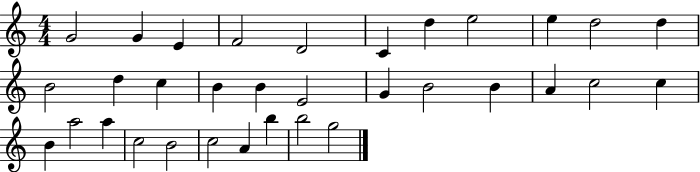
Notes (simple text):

G4/h G4/q E4/q F4/h D4/h C4/q D5/q E5/h E5/q D5/h D5/q B4/h D5/q C5/q B4/q B4/q E4/h G4/q B4/h B4/q A4/q C5/h C5/q B4/q A5/h A5/q C5/h B4/h C5/h A4/q B5/q B5/h G5/h